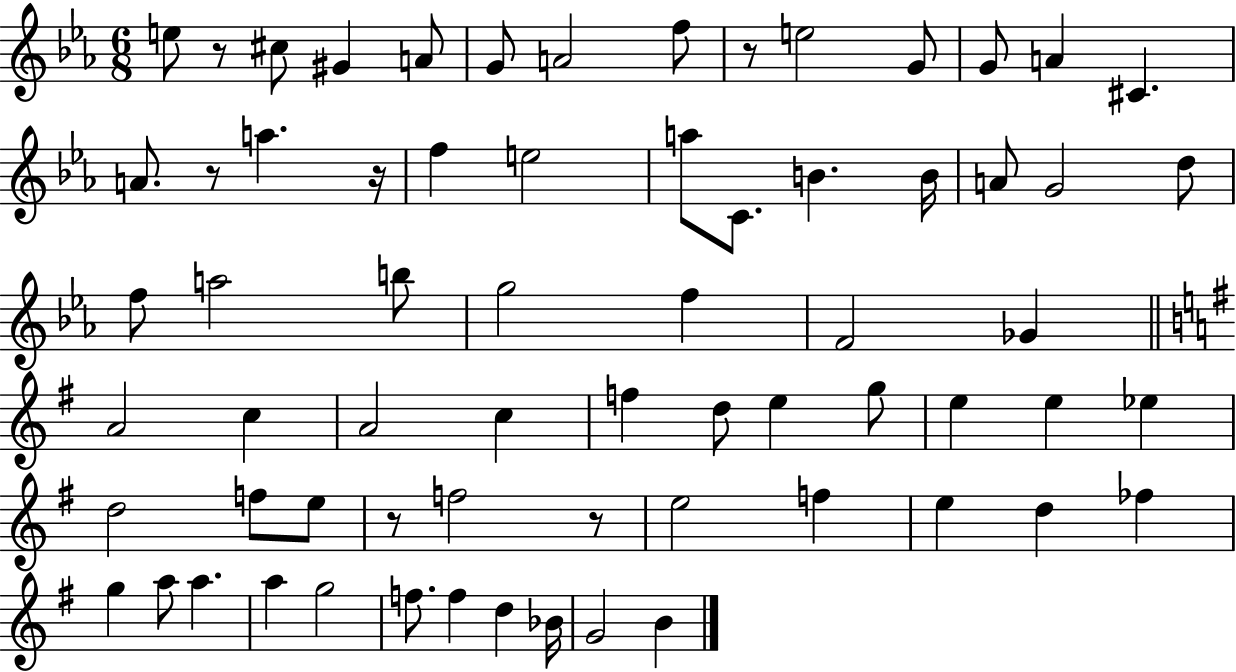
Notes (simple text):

E5/e R/e C#5/e G#4/q A4/e G4/e A4/h F5/e R/e E5/h G4/e G4/e A4/q C#4/q. A4/e. R/e A5/q. R/s F5/q E5/h A5/e C4/e. B4/q. B4/s A4/e G4/h D5/e F5/e A5/h B5/e G5/h F5/q F4/h Gb4/q A4/h C5/q A4/h C5/q F5/q D5/e E5/q G5/e E5/q E5/q Eb5/q D5/h F5/e E5/e R/e F5/h R/e E5/h F5/q E5/q D5/q Fb5/q G5/q A5/e A5/q. A5/q G5/h F5/e. F5/q D5/q Bb4/s G4/h B4/q